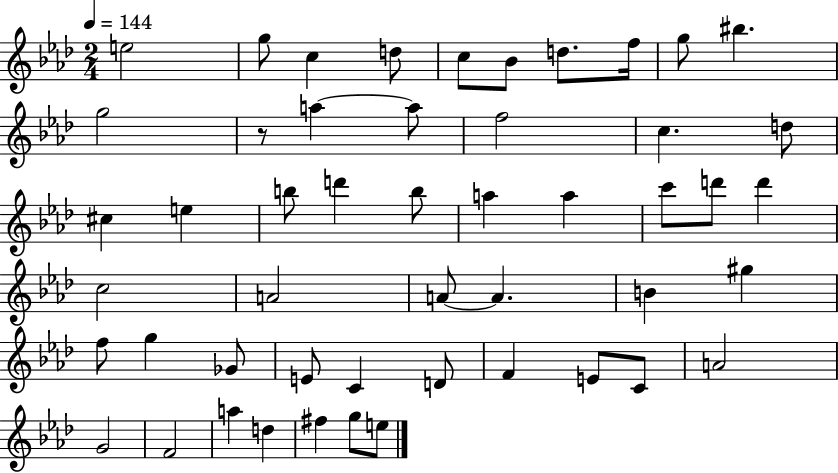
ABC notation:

X:1
T:
M:2/4
L:1/8
Q:1/4=144
K:Ab
=e4 | g c2 =d | c B =d3/2 f/2 | g ^b3 |
g4 | z =a2- =a | f4 | c3 =d |
^c2 =e2 | =b =d'2 =b | =a2 =a2 | c' =d' =d'2 |
c4 | =A4 | =A- =A3 | =B2 ^g2 |
f g2 _G | =E C2 =D | F2 =E C | =A4 |
G4 | F4 | =a2 =d2 | ^f2 g =e |]